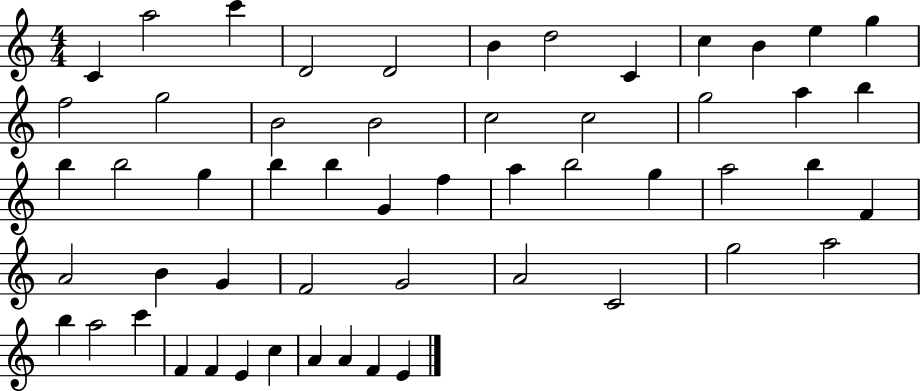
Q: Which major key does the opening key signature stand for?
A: C major